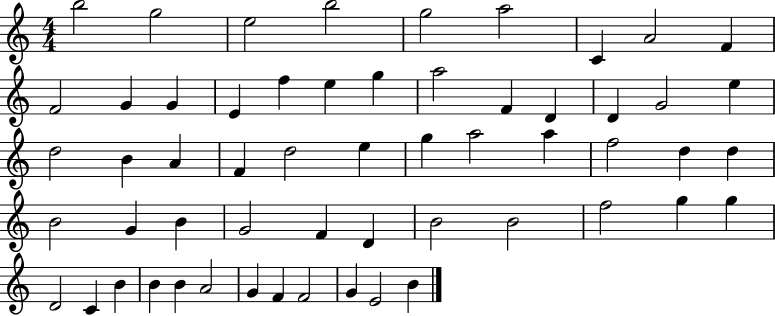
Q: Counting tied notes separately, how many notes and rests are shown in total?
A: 57